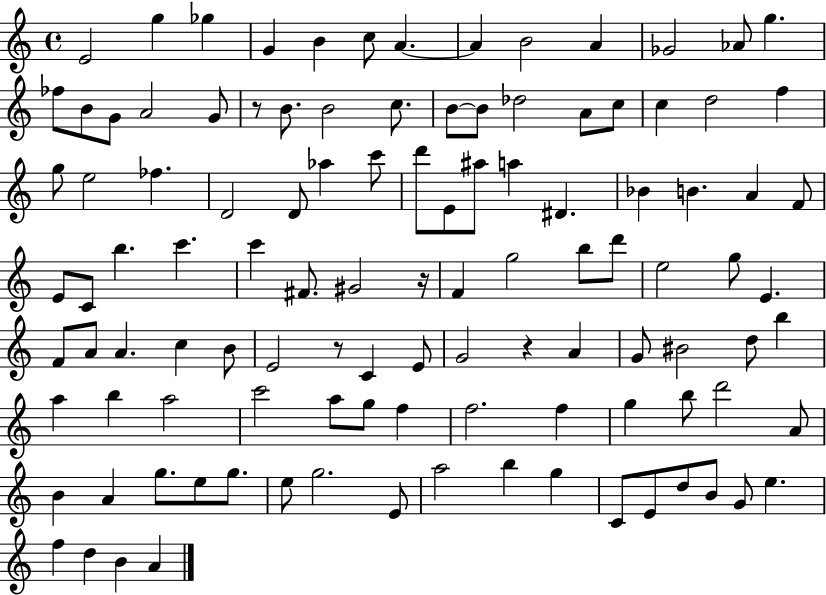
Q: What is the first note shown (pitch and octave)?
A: E4